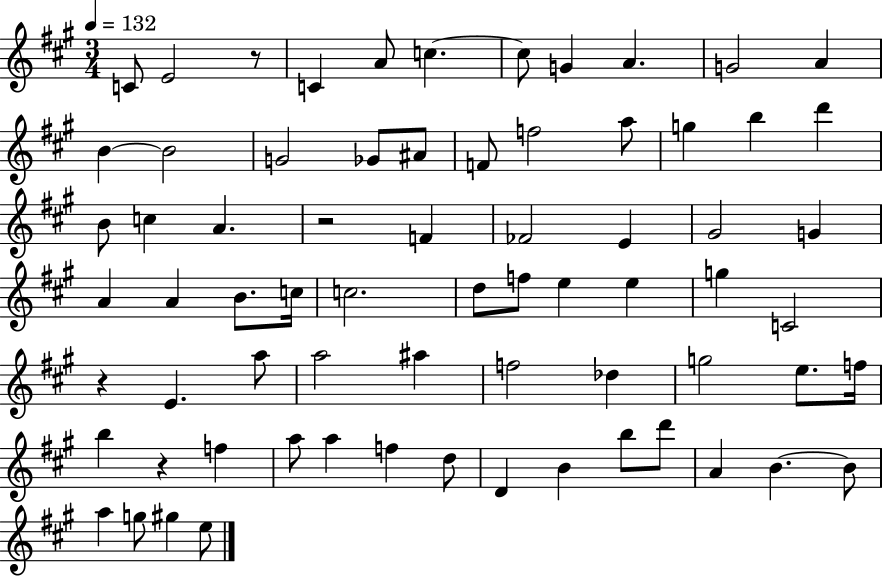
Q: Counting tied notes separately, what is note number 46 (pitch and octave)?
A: Db5